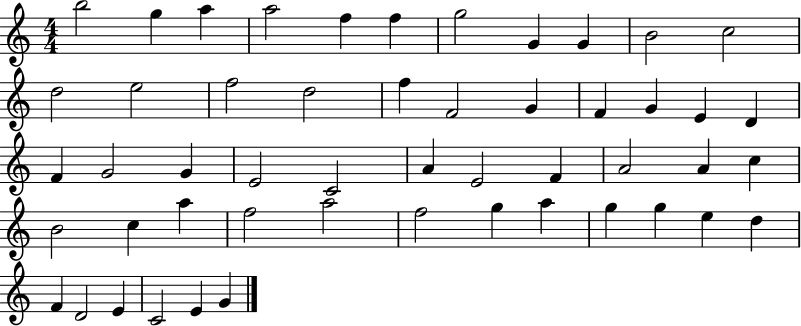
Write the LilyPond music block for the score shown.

{
  \clef treble
  \numericTimeSignature
  \time 4/4
  \key c \major
  b''2 g''4 a''4 | a''2 f''4 f''4 | g''2 g'4 g'4 | b'2 c''2 | \break d''2 e''2 | f''2 d''2 | f''4 f'2 g'4 | f'4 g'4 e'4 d'4 | \break f'4 g'2 g'4 | e'2 c'2 | a'4 e'2 f'4 | a'2 a'4 c''4 | \break b'2 c''4 a''4 | f''2 a''2 | f''2 g''4 a''4 | g''4 g''4 e''4 d''4 | \break f'4 d'2 e'4 | c'2 e'4 g'4 | \bar "|."
}